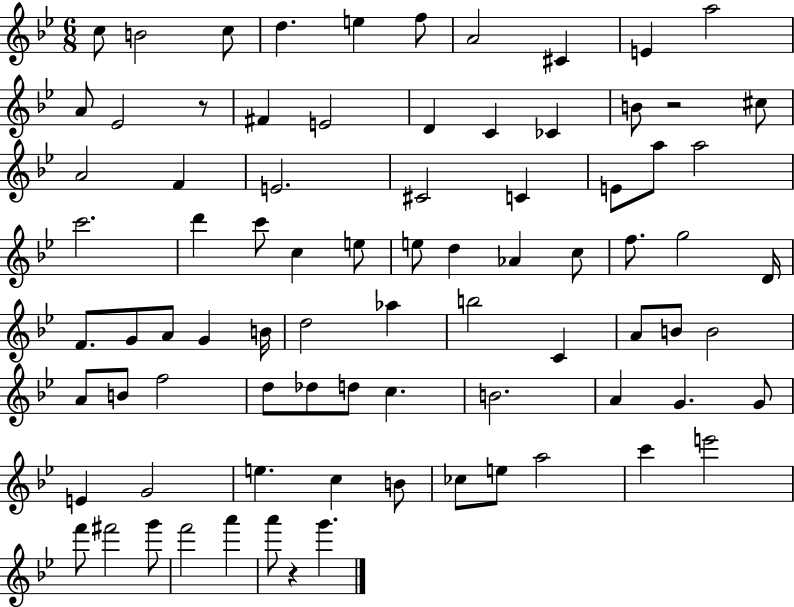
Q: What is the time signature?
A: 6/8